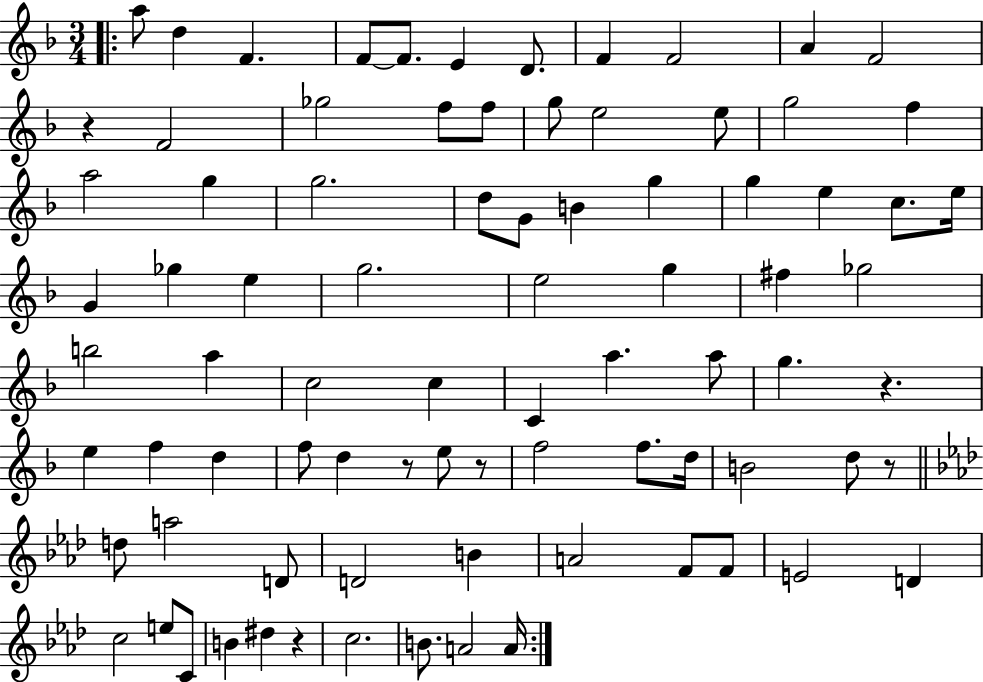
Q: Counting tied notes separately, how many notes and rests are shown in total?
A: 83